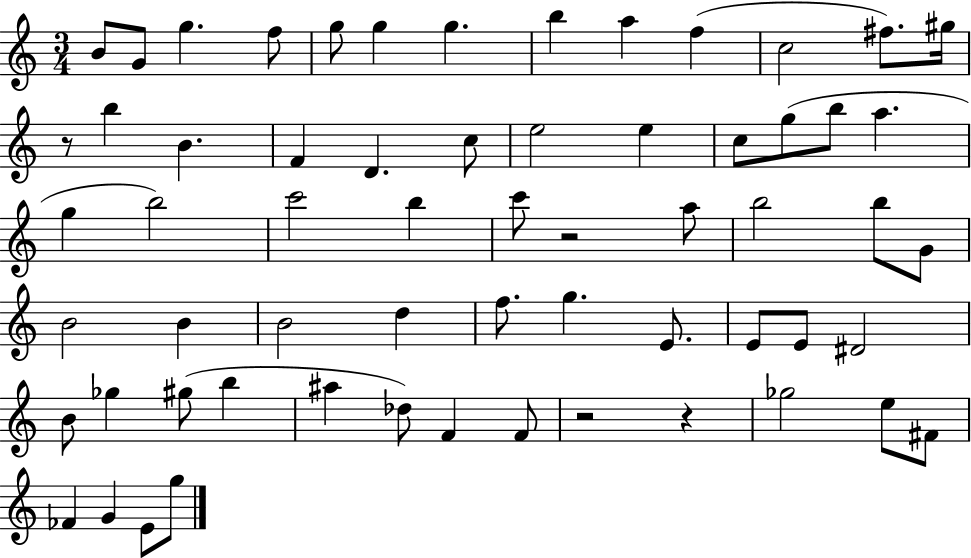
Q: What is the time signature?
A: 3/4